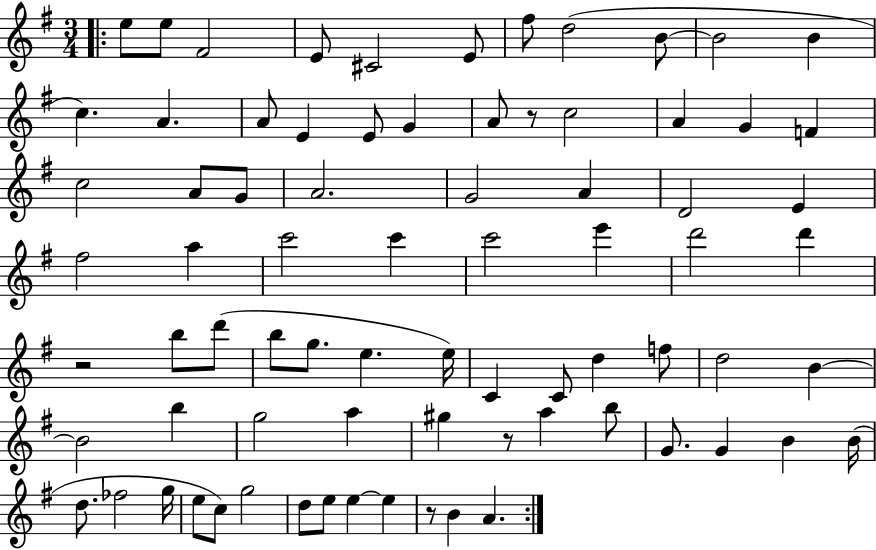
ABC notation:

X:1
T:
M:3/4
L:1/8
K:G
|: e e F4 | E ^C4 E | f (d4 B- | B4 B2 |
c3) A3 | A E2 E G2 | A z c4 | A2 G2 =F2 |
c4 A G | A6 | G4 A2 | D4 E2 |
f4 a2 | c'4 c'2 | c'4 e'2 | d'4 d'2 |
z4 b (d' | b g3/2 e3 e/2) | C2 C d2 =f | d4 B2- |
B4 b2 | g4 a2 | ^g2 z a2 b | G3/2 G2 B2 (B/2 |
d3/2 _f4 g/2 | e c) g4 | d e e2- e2 | z B2 A3 :|